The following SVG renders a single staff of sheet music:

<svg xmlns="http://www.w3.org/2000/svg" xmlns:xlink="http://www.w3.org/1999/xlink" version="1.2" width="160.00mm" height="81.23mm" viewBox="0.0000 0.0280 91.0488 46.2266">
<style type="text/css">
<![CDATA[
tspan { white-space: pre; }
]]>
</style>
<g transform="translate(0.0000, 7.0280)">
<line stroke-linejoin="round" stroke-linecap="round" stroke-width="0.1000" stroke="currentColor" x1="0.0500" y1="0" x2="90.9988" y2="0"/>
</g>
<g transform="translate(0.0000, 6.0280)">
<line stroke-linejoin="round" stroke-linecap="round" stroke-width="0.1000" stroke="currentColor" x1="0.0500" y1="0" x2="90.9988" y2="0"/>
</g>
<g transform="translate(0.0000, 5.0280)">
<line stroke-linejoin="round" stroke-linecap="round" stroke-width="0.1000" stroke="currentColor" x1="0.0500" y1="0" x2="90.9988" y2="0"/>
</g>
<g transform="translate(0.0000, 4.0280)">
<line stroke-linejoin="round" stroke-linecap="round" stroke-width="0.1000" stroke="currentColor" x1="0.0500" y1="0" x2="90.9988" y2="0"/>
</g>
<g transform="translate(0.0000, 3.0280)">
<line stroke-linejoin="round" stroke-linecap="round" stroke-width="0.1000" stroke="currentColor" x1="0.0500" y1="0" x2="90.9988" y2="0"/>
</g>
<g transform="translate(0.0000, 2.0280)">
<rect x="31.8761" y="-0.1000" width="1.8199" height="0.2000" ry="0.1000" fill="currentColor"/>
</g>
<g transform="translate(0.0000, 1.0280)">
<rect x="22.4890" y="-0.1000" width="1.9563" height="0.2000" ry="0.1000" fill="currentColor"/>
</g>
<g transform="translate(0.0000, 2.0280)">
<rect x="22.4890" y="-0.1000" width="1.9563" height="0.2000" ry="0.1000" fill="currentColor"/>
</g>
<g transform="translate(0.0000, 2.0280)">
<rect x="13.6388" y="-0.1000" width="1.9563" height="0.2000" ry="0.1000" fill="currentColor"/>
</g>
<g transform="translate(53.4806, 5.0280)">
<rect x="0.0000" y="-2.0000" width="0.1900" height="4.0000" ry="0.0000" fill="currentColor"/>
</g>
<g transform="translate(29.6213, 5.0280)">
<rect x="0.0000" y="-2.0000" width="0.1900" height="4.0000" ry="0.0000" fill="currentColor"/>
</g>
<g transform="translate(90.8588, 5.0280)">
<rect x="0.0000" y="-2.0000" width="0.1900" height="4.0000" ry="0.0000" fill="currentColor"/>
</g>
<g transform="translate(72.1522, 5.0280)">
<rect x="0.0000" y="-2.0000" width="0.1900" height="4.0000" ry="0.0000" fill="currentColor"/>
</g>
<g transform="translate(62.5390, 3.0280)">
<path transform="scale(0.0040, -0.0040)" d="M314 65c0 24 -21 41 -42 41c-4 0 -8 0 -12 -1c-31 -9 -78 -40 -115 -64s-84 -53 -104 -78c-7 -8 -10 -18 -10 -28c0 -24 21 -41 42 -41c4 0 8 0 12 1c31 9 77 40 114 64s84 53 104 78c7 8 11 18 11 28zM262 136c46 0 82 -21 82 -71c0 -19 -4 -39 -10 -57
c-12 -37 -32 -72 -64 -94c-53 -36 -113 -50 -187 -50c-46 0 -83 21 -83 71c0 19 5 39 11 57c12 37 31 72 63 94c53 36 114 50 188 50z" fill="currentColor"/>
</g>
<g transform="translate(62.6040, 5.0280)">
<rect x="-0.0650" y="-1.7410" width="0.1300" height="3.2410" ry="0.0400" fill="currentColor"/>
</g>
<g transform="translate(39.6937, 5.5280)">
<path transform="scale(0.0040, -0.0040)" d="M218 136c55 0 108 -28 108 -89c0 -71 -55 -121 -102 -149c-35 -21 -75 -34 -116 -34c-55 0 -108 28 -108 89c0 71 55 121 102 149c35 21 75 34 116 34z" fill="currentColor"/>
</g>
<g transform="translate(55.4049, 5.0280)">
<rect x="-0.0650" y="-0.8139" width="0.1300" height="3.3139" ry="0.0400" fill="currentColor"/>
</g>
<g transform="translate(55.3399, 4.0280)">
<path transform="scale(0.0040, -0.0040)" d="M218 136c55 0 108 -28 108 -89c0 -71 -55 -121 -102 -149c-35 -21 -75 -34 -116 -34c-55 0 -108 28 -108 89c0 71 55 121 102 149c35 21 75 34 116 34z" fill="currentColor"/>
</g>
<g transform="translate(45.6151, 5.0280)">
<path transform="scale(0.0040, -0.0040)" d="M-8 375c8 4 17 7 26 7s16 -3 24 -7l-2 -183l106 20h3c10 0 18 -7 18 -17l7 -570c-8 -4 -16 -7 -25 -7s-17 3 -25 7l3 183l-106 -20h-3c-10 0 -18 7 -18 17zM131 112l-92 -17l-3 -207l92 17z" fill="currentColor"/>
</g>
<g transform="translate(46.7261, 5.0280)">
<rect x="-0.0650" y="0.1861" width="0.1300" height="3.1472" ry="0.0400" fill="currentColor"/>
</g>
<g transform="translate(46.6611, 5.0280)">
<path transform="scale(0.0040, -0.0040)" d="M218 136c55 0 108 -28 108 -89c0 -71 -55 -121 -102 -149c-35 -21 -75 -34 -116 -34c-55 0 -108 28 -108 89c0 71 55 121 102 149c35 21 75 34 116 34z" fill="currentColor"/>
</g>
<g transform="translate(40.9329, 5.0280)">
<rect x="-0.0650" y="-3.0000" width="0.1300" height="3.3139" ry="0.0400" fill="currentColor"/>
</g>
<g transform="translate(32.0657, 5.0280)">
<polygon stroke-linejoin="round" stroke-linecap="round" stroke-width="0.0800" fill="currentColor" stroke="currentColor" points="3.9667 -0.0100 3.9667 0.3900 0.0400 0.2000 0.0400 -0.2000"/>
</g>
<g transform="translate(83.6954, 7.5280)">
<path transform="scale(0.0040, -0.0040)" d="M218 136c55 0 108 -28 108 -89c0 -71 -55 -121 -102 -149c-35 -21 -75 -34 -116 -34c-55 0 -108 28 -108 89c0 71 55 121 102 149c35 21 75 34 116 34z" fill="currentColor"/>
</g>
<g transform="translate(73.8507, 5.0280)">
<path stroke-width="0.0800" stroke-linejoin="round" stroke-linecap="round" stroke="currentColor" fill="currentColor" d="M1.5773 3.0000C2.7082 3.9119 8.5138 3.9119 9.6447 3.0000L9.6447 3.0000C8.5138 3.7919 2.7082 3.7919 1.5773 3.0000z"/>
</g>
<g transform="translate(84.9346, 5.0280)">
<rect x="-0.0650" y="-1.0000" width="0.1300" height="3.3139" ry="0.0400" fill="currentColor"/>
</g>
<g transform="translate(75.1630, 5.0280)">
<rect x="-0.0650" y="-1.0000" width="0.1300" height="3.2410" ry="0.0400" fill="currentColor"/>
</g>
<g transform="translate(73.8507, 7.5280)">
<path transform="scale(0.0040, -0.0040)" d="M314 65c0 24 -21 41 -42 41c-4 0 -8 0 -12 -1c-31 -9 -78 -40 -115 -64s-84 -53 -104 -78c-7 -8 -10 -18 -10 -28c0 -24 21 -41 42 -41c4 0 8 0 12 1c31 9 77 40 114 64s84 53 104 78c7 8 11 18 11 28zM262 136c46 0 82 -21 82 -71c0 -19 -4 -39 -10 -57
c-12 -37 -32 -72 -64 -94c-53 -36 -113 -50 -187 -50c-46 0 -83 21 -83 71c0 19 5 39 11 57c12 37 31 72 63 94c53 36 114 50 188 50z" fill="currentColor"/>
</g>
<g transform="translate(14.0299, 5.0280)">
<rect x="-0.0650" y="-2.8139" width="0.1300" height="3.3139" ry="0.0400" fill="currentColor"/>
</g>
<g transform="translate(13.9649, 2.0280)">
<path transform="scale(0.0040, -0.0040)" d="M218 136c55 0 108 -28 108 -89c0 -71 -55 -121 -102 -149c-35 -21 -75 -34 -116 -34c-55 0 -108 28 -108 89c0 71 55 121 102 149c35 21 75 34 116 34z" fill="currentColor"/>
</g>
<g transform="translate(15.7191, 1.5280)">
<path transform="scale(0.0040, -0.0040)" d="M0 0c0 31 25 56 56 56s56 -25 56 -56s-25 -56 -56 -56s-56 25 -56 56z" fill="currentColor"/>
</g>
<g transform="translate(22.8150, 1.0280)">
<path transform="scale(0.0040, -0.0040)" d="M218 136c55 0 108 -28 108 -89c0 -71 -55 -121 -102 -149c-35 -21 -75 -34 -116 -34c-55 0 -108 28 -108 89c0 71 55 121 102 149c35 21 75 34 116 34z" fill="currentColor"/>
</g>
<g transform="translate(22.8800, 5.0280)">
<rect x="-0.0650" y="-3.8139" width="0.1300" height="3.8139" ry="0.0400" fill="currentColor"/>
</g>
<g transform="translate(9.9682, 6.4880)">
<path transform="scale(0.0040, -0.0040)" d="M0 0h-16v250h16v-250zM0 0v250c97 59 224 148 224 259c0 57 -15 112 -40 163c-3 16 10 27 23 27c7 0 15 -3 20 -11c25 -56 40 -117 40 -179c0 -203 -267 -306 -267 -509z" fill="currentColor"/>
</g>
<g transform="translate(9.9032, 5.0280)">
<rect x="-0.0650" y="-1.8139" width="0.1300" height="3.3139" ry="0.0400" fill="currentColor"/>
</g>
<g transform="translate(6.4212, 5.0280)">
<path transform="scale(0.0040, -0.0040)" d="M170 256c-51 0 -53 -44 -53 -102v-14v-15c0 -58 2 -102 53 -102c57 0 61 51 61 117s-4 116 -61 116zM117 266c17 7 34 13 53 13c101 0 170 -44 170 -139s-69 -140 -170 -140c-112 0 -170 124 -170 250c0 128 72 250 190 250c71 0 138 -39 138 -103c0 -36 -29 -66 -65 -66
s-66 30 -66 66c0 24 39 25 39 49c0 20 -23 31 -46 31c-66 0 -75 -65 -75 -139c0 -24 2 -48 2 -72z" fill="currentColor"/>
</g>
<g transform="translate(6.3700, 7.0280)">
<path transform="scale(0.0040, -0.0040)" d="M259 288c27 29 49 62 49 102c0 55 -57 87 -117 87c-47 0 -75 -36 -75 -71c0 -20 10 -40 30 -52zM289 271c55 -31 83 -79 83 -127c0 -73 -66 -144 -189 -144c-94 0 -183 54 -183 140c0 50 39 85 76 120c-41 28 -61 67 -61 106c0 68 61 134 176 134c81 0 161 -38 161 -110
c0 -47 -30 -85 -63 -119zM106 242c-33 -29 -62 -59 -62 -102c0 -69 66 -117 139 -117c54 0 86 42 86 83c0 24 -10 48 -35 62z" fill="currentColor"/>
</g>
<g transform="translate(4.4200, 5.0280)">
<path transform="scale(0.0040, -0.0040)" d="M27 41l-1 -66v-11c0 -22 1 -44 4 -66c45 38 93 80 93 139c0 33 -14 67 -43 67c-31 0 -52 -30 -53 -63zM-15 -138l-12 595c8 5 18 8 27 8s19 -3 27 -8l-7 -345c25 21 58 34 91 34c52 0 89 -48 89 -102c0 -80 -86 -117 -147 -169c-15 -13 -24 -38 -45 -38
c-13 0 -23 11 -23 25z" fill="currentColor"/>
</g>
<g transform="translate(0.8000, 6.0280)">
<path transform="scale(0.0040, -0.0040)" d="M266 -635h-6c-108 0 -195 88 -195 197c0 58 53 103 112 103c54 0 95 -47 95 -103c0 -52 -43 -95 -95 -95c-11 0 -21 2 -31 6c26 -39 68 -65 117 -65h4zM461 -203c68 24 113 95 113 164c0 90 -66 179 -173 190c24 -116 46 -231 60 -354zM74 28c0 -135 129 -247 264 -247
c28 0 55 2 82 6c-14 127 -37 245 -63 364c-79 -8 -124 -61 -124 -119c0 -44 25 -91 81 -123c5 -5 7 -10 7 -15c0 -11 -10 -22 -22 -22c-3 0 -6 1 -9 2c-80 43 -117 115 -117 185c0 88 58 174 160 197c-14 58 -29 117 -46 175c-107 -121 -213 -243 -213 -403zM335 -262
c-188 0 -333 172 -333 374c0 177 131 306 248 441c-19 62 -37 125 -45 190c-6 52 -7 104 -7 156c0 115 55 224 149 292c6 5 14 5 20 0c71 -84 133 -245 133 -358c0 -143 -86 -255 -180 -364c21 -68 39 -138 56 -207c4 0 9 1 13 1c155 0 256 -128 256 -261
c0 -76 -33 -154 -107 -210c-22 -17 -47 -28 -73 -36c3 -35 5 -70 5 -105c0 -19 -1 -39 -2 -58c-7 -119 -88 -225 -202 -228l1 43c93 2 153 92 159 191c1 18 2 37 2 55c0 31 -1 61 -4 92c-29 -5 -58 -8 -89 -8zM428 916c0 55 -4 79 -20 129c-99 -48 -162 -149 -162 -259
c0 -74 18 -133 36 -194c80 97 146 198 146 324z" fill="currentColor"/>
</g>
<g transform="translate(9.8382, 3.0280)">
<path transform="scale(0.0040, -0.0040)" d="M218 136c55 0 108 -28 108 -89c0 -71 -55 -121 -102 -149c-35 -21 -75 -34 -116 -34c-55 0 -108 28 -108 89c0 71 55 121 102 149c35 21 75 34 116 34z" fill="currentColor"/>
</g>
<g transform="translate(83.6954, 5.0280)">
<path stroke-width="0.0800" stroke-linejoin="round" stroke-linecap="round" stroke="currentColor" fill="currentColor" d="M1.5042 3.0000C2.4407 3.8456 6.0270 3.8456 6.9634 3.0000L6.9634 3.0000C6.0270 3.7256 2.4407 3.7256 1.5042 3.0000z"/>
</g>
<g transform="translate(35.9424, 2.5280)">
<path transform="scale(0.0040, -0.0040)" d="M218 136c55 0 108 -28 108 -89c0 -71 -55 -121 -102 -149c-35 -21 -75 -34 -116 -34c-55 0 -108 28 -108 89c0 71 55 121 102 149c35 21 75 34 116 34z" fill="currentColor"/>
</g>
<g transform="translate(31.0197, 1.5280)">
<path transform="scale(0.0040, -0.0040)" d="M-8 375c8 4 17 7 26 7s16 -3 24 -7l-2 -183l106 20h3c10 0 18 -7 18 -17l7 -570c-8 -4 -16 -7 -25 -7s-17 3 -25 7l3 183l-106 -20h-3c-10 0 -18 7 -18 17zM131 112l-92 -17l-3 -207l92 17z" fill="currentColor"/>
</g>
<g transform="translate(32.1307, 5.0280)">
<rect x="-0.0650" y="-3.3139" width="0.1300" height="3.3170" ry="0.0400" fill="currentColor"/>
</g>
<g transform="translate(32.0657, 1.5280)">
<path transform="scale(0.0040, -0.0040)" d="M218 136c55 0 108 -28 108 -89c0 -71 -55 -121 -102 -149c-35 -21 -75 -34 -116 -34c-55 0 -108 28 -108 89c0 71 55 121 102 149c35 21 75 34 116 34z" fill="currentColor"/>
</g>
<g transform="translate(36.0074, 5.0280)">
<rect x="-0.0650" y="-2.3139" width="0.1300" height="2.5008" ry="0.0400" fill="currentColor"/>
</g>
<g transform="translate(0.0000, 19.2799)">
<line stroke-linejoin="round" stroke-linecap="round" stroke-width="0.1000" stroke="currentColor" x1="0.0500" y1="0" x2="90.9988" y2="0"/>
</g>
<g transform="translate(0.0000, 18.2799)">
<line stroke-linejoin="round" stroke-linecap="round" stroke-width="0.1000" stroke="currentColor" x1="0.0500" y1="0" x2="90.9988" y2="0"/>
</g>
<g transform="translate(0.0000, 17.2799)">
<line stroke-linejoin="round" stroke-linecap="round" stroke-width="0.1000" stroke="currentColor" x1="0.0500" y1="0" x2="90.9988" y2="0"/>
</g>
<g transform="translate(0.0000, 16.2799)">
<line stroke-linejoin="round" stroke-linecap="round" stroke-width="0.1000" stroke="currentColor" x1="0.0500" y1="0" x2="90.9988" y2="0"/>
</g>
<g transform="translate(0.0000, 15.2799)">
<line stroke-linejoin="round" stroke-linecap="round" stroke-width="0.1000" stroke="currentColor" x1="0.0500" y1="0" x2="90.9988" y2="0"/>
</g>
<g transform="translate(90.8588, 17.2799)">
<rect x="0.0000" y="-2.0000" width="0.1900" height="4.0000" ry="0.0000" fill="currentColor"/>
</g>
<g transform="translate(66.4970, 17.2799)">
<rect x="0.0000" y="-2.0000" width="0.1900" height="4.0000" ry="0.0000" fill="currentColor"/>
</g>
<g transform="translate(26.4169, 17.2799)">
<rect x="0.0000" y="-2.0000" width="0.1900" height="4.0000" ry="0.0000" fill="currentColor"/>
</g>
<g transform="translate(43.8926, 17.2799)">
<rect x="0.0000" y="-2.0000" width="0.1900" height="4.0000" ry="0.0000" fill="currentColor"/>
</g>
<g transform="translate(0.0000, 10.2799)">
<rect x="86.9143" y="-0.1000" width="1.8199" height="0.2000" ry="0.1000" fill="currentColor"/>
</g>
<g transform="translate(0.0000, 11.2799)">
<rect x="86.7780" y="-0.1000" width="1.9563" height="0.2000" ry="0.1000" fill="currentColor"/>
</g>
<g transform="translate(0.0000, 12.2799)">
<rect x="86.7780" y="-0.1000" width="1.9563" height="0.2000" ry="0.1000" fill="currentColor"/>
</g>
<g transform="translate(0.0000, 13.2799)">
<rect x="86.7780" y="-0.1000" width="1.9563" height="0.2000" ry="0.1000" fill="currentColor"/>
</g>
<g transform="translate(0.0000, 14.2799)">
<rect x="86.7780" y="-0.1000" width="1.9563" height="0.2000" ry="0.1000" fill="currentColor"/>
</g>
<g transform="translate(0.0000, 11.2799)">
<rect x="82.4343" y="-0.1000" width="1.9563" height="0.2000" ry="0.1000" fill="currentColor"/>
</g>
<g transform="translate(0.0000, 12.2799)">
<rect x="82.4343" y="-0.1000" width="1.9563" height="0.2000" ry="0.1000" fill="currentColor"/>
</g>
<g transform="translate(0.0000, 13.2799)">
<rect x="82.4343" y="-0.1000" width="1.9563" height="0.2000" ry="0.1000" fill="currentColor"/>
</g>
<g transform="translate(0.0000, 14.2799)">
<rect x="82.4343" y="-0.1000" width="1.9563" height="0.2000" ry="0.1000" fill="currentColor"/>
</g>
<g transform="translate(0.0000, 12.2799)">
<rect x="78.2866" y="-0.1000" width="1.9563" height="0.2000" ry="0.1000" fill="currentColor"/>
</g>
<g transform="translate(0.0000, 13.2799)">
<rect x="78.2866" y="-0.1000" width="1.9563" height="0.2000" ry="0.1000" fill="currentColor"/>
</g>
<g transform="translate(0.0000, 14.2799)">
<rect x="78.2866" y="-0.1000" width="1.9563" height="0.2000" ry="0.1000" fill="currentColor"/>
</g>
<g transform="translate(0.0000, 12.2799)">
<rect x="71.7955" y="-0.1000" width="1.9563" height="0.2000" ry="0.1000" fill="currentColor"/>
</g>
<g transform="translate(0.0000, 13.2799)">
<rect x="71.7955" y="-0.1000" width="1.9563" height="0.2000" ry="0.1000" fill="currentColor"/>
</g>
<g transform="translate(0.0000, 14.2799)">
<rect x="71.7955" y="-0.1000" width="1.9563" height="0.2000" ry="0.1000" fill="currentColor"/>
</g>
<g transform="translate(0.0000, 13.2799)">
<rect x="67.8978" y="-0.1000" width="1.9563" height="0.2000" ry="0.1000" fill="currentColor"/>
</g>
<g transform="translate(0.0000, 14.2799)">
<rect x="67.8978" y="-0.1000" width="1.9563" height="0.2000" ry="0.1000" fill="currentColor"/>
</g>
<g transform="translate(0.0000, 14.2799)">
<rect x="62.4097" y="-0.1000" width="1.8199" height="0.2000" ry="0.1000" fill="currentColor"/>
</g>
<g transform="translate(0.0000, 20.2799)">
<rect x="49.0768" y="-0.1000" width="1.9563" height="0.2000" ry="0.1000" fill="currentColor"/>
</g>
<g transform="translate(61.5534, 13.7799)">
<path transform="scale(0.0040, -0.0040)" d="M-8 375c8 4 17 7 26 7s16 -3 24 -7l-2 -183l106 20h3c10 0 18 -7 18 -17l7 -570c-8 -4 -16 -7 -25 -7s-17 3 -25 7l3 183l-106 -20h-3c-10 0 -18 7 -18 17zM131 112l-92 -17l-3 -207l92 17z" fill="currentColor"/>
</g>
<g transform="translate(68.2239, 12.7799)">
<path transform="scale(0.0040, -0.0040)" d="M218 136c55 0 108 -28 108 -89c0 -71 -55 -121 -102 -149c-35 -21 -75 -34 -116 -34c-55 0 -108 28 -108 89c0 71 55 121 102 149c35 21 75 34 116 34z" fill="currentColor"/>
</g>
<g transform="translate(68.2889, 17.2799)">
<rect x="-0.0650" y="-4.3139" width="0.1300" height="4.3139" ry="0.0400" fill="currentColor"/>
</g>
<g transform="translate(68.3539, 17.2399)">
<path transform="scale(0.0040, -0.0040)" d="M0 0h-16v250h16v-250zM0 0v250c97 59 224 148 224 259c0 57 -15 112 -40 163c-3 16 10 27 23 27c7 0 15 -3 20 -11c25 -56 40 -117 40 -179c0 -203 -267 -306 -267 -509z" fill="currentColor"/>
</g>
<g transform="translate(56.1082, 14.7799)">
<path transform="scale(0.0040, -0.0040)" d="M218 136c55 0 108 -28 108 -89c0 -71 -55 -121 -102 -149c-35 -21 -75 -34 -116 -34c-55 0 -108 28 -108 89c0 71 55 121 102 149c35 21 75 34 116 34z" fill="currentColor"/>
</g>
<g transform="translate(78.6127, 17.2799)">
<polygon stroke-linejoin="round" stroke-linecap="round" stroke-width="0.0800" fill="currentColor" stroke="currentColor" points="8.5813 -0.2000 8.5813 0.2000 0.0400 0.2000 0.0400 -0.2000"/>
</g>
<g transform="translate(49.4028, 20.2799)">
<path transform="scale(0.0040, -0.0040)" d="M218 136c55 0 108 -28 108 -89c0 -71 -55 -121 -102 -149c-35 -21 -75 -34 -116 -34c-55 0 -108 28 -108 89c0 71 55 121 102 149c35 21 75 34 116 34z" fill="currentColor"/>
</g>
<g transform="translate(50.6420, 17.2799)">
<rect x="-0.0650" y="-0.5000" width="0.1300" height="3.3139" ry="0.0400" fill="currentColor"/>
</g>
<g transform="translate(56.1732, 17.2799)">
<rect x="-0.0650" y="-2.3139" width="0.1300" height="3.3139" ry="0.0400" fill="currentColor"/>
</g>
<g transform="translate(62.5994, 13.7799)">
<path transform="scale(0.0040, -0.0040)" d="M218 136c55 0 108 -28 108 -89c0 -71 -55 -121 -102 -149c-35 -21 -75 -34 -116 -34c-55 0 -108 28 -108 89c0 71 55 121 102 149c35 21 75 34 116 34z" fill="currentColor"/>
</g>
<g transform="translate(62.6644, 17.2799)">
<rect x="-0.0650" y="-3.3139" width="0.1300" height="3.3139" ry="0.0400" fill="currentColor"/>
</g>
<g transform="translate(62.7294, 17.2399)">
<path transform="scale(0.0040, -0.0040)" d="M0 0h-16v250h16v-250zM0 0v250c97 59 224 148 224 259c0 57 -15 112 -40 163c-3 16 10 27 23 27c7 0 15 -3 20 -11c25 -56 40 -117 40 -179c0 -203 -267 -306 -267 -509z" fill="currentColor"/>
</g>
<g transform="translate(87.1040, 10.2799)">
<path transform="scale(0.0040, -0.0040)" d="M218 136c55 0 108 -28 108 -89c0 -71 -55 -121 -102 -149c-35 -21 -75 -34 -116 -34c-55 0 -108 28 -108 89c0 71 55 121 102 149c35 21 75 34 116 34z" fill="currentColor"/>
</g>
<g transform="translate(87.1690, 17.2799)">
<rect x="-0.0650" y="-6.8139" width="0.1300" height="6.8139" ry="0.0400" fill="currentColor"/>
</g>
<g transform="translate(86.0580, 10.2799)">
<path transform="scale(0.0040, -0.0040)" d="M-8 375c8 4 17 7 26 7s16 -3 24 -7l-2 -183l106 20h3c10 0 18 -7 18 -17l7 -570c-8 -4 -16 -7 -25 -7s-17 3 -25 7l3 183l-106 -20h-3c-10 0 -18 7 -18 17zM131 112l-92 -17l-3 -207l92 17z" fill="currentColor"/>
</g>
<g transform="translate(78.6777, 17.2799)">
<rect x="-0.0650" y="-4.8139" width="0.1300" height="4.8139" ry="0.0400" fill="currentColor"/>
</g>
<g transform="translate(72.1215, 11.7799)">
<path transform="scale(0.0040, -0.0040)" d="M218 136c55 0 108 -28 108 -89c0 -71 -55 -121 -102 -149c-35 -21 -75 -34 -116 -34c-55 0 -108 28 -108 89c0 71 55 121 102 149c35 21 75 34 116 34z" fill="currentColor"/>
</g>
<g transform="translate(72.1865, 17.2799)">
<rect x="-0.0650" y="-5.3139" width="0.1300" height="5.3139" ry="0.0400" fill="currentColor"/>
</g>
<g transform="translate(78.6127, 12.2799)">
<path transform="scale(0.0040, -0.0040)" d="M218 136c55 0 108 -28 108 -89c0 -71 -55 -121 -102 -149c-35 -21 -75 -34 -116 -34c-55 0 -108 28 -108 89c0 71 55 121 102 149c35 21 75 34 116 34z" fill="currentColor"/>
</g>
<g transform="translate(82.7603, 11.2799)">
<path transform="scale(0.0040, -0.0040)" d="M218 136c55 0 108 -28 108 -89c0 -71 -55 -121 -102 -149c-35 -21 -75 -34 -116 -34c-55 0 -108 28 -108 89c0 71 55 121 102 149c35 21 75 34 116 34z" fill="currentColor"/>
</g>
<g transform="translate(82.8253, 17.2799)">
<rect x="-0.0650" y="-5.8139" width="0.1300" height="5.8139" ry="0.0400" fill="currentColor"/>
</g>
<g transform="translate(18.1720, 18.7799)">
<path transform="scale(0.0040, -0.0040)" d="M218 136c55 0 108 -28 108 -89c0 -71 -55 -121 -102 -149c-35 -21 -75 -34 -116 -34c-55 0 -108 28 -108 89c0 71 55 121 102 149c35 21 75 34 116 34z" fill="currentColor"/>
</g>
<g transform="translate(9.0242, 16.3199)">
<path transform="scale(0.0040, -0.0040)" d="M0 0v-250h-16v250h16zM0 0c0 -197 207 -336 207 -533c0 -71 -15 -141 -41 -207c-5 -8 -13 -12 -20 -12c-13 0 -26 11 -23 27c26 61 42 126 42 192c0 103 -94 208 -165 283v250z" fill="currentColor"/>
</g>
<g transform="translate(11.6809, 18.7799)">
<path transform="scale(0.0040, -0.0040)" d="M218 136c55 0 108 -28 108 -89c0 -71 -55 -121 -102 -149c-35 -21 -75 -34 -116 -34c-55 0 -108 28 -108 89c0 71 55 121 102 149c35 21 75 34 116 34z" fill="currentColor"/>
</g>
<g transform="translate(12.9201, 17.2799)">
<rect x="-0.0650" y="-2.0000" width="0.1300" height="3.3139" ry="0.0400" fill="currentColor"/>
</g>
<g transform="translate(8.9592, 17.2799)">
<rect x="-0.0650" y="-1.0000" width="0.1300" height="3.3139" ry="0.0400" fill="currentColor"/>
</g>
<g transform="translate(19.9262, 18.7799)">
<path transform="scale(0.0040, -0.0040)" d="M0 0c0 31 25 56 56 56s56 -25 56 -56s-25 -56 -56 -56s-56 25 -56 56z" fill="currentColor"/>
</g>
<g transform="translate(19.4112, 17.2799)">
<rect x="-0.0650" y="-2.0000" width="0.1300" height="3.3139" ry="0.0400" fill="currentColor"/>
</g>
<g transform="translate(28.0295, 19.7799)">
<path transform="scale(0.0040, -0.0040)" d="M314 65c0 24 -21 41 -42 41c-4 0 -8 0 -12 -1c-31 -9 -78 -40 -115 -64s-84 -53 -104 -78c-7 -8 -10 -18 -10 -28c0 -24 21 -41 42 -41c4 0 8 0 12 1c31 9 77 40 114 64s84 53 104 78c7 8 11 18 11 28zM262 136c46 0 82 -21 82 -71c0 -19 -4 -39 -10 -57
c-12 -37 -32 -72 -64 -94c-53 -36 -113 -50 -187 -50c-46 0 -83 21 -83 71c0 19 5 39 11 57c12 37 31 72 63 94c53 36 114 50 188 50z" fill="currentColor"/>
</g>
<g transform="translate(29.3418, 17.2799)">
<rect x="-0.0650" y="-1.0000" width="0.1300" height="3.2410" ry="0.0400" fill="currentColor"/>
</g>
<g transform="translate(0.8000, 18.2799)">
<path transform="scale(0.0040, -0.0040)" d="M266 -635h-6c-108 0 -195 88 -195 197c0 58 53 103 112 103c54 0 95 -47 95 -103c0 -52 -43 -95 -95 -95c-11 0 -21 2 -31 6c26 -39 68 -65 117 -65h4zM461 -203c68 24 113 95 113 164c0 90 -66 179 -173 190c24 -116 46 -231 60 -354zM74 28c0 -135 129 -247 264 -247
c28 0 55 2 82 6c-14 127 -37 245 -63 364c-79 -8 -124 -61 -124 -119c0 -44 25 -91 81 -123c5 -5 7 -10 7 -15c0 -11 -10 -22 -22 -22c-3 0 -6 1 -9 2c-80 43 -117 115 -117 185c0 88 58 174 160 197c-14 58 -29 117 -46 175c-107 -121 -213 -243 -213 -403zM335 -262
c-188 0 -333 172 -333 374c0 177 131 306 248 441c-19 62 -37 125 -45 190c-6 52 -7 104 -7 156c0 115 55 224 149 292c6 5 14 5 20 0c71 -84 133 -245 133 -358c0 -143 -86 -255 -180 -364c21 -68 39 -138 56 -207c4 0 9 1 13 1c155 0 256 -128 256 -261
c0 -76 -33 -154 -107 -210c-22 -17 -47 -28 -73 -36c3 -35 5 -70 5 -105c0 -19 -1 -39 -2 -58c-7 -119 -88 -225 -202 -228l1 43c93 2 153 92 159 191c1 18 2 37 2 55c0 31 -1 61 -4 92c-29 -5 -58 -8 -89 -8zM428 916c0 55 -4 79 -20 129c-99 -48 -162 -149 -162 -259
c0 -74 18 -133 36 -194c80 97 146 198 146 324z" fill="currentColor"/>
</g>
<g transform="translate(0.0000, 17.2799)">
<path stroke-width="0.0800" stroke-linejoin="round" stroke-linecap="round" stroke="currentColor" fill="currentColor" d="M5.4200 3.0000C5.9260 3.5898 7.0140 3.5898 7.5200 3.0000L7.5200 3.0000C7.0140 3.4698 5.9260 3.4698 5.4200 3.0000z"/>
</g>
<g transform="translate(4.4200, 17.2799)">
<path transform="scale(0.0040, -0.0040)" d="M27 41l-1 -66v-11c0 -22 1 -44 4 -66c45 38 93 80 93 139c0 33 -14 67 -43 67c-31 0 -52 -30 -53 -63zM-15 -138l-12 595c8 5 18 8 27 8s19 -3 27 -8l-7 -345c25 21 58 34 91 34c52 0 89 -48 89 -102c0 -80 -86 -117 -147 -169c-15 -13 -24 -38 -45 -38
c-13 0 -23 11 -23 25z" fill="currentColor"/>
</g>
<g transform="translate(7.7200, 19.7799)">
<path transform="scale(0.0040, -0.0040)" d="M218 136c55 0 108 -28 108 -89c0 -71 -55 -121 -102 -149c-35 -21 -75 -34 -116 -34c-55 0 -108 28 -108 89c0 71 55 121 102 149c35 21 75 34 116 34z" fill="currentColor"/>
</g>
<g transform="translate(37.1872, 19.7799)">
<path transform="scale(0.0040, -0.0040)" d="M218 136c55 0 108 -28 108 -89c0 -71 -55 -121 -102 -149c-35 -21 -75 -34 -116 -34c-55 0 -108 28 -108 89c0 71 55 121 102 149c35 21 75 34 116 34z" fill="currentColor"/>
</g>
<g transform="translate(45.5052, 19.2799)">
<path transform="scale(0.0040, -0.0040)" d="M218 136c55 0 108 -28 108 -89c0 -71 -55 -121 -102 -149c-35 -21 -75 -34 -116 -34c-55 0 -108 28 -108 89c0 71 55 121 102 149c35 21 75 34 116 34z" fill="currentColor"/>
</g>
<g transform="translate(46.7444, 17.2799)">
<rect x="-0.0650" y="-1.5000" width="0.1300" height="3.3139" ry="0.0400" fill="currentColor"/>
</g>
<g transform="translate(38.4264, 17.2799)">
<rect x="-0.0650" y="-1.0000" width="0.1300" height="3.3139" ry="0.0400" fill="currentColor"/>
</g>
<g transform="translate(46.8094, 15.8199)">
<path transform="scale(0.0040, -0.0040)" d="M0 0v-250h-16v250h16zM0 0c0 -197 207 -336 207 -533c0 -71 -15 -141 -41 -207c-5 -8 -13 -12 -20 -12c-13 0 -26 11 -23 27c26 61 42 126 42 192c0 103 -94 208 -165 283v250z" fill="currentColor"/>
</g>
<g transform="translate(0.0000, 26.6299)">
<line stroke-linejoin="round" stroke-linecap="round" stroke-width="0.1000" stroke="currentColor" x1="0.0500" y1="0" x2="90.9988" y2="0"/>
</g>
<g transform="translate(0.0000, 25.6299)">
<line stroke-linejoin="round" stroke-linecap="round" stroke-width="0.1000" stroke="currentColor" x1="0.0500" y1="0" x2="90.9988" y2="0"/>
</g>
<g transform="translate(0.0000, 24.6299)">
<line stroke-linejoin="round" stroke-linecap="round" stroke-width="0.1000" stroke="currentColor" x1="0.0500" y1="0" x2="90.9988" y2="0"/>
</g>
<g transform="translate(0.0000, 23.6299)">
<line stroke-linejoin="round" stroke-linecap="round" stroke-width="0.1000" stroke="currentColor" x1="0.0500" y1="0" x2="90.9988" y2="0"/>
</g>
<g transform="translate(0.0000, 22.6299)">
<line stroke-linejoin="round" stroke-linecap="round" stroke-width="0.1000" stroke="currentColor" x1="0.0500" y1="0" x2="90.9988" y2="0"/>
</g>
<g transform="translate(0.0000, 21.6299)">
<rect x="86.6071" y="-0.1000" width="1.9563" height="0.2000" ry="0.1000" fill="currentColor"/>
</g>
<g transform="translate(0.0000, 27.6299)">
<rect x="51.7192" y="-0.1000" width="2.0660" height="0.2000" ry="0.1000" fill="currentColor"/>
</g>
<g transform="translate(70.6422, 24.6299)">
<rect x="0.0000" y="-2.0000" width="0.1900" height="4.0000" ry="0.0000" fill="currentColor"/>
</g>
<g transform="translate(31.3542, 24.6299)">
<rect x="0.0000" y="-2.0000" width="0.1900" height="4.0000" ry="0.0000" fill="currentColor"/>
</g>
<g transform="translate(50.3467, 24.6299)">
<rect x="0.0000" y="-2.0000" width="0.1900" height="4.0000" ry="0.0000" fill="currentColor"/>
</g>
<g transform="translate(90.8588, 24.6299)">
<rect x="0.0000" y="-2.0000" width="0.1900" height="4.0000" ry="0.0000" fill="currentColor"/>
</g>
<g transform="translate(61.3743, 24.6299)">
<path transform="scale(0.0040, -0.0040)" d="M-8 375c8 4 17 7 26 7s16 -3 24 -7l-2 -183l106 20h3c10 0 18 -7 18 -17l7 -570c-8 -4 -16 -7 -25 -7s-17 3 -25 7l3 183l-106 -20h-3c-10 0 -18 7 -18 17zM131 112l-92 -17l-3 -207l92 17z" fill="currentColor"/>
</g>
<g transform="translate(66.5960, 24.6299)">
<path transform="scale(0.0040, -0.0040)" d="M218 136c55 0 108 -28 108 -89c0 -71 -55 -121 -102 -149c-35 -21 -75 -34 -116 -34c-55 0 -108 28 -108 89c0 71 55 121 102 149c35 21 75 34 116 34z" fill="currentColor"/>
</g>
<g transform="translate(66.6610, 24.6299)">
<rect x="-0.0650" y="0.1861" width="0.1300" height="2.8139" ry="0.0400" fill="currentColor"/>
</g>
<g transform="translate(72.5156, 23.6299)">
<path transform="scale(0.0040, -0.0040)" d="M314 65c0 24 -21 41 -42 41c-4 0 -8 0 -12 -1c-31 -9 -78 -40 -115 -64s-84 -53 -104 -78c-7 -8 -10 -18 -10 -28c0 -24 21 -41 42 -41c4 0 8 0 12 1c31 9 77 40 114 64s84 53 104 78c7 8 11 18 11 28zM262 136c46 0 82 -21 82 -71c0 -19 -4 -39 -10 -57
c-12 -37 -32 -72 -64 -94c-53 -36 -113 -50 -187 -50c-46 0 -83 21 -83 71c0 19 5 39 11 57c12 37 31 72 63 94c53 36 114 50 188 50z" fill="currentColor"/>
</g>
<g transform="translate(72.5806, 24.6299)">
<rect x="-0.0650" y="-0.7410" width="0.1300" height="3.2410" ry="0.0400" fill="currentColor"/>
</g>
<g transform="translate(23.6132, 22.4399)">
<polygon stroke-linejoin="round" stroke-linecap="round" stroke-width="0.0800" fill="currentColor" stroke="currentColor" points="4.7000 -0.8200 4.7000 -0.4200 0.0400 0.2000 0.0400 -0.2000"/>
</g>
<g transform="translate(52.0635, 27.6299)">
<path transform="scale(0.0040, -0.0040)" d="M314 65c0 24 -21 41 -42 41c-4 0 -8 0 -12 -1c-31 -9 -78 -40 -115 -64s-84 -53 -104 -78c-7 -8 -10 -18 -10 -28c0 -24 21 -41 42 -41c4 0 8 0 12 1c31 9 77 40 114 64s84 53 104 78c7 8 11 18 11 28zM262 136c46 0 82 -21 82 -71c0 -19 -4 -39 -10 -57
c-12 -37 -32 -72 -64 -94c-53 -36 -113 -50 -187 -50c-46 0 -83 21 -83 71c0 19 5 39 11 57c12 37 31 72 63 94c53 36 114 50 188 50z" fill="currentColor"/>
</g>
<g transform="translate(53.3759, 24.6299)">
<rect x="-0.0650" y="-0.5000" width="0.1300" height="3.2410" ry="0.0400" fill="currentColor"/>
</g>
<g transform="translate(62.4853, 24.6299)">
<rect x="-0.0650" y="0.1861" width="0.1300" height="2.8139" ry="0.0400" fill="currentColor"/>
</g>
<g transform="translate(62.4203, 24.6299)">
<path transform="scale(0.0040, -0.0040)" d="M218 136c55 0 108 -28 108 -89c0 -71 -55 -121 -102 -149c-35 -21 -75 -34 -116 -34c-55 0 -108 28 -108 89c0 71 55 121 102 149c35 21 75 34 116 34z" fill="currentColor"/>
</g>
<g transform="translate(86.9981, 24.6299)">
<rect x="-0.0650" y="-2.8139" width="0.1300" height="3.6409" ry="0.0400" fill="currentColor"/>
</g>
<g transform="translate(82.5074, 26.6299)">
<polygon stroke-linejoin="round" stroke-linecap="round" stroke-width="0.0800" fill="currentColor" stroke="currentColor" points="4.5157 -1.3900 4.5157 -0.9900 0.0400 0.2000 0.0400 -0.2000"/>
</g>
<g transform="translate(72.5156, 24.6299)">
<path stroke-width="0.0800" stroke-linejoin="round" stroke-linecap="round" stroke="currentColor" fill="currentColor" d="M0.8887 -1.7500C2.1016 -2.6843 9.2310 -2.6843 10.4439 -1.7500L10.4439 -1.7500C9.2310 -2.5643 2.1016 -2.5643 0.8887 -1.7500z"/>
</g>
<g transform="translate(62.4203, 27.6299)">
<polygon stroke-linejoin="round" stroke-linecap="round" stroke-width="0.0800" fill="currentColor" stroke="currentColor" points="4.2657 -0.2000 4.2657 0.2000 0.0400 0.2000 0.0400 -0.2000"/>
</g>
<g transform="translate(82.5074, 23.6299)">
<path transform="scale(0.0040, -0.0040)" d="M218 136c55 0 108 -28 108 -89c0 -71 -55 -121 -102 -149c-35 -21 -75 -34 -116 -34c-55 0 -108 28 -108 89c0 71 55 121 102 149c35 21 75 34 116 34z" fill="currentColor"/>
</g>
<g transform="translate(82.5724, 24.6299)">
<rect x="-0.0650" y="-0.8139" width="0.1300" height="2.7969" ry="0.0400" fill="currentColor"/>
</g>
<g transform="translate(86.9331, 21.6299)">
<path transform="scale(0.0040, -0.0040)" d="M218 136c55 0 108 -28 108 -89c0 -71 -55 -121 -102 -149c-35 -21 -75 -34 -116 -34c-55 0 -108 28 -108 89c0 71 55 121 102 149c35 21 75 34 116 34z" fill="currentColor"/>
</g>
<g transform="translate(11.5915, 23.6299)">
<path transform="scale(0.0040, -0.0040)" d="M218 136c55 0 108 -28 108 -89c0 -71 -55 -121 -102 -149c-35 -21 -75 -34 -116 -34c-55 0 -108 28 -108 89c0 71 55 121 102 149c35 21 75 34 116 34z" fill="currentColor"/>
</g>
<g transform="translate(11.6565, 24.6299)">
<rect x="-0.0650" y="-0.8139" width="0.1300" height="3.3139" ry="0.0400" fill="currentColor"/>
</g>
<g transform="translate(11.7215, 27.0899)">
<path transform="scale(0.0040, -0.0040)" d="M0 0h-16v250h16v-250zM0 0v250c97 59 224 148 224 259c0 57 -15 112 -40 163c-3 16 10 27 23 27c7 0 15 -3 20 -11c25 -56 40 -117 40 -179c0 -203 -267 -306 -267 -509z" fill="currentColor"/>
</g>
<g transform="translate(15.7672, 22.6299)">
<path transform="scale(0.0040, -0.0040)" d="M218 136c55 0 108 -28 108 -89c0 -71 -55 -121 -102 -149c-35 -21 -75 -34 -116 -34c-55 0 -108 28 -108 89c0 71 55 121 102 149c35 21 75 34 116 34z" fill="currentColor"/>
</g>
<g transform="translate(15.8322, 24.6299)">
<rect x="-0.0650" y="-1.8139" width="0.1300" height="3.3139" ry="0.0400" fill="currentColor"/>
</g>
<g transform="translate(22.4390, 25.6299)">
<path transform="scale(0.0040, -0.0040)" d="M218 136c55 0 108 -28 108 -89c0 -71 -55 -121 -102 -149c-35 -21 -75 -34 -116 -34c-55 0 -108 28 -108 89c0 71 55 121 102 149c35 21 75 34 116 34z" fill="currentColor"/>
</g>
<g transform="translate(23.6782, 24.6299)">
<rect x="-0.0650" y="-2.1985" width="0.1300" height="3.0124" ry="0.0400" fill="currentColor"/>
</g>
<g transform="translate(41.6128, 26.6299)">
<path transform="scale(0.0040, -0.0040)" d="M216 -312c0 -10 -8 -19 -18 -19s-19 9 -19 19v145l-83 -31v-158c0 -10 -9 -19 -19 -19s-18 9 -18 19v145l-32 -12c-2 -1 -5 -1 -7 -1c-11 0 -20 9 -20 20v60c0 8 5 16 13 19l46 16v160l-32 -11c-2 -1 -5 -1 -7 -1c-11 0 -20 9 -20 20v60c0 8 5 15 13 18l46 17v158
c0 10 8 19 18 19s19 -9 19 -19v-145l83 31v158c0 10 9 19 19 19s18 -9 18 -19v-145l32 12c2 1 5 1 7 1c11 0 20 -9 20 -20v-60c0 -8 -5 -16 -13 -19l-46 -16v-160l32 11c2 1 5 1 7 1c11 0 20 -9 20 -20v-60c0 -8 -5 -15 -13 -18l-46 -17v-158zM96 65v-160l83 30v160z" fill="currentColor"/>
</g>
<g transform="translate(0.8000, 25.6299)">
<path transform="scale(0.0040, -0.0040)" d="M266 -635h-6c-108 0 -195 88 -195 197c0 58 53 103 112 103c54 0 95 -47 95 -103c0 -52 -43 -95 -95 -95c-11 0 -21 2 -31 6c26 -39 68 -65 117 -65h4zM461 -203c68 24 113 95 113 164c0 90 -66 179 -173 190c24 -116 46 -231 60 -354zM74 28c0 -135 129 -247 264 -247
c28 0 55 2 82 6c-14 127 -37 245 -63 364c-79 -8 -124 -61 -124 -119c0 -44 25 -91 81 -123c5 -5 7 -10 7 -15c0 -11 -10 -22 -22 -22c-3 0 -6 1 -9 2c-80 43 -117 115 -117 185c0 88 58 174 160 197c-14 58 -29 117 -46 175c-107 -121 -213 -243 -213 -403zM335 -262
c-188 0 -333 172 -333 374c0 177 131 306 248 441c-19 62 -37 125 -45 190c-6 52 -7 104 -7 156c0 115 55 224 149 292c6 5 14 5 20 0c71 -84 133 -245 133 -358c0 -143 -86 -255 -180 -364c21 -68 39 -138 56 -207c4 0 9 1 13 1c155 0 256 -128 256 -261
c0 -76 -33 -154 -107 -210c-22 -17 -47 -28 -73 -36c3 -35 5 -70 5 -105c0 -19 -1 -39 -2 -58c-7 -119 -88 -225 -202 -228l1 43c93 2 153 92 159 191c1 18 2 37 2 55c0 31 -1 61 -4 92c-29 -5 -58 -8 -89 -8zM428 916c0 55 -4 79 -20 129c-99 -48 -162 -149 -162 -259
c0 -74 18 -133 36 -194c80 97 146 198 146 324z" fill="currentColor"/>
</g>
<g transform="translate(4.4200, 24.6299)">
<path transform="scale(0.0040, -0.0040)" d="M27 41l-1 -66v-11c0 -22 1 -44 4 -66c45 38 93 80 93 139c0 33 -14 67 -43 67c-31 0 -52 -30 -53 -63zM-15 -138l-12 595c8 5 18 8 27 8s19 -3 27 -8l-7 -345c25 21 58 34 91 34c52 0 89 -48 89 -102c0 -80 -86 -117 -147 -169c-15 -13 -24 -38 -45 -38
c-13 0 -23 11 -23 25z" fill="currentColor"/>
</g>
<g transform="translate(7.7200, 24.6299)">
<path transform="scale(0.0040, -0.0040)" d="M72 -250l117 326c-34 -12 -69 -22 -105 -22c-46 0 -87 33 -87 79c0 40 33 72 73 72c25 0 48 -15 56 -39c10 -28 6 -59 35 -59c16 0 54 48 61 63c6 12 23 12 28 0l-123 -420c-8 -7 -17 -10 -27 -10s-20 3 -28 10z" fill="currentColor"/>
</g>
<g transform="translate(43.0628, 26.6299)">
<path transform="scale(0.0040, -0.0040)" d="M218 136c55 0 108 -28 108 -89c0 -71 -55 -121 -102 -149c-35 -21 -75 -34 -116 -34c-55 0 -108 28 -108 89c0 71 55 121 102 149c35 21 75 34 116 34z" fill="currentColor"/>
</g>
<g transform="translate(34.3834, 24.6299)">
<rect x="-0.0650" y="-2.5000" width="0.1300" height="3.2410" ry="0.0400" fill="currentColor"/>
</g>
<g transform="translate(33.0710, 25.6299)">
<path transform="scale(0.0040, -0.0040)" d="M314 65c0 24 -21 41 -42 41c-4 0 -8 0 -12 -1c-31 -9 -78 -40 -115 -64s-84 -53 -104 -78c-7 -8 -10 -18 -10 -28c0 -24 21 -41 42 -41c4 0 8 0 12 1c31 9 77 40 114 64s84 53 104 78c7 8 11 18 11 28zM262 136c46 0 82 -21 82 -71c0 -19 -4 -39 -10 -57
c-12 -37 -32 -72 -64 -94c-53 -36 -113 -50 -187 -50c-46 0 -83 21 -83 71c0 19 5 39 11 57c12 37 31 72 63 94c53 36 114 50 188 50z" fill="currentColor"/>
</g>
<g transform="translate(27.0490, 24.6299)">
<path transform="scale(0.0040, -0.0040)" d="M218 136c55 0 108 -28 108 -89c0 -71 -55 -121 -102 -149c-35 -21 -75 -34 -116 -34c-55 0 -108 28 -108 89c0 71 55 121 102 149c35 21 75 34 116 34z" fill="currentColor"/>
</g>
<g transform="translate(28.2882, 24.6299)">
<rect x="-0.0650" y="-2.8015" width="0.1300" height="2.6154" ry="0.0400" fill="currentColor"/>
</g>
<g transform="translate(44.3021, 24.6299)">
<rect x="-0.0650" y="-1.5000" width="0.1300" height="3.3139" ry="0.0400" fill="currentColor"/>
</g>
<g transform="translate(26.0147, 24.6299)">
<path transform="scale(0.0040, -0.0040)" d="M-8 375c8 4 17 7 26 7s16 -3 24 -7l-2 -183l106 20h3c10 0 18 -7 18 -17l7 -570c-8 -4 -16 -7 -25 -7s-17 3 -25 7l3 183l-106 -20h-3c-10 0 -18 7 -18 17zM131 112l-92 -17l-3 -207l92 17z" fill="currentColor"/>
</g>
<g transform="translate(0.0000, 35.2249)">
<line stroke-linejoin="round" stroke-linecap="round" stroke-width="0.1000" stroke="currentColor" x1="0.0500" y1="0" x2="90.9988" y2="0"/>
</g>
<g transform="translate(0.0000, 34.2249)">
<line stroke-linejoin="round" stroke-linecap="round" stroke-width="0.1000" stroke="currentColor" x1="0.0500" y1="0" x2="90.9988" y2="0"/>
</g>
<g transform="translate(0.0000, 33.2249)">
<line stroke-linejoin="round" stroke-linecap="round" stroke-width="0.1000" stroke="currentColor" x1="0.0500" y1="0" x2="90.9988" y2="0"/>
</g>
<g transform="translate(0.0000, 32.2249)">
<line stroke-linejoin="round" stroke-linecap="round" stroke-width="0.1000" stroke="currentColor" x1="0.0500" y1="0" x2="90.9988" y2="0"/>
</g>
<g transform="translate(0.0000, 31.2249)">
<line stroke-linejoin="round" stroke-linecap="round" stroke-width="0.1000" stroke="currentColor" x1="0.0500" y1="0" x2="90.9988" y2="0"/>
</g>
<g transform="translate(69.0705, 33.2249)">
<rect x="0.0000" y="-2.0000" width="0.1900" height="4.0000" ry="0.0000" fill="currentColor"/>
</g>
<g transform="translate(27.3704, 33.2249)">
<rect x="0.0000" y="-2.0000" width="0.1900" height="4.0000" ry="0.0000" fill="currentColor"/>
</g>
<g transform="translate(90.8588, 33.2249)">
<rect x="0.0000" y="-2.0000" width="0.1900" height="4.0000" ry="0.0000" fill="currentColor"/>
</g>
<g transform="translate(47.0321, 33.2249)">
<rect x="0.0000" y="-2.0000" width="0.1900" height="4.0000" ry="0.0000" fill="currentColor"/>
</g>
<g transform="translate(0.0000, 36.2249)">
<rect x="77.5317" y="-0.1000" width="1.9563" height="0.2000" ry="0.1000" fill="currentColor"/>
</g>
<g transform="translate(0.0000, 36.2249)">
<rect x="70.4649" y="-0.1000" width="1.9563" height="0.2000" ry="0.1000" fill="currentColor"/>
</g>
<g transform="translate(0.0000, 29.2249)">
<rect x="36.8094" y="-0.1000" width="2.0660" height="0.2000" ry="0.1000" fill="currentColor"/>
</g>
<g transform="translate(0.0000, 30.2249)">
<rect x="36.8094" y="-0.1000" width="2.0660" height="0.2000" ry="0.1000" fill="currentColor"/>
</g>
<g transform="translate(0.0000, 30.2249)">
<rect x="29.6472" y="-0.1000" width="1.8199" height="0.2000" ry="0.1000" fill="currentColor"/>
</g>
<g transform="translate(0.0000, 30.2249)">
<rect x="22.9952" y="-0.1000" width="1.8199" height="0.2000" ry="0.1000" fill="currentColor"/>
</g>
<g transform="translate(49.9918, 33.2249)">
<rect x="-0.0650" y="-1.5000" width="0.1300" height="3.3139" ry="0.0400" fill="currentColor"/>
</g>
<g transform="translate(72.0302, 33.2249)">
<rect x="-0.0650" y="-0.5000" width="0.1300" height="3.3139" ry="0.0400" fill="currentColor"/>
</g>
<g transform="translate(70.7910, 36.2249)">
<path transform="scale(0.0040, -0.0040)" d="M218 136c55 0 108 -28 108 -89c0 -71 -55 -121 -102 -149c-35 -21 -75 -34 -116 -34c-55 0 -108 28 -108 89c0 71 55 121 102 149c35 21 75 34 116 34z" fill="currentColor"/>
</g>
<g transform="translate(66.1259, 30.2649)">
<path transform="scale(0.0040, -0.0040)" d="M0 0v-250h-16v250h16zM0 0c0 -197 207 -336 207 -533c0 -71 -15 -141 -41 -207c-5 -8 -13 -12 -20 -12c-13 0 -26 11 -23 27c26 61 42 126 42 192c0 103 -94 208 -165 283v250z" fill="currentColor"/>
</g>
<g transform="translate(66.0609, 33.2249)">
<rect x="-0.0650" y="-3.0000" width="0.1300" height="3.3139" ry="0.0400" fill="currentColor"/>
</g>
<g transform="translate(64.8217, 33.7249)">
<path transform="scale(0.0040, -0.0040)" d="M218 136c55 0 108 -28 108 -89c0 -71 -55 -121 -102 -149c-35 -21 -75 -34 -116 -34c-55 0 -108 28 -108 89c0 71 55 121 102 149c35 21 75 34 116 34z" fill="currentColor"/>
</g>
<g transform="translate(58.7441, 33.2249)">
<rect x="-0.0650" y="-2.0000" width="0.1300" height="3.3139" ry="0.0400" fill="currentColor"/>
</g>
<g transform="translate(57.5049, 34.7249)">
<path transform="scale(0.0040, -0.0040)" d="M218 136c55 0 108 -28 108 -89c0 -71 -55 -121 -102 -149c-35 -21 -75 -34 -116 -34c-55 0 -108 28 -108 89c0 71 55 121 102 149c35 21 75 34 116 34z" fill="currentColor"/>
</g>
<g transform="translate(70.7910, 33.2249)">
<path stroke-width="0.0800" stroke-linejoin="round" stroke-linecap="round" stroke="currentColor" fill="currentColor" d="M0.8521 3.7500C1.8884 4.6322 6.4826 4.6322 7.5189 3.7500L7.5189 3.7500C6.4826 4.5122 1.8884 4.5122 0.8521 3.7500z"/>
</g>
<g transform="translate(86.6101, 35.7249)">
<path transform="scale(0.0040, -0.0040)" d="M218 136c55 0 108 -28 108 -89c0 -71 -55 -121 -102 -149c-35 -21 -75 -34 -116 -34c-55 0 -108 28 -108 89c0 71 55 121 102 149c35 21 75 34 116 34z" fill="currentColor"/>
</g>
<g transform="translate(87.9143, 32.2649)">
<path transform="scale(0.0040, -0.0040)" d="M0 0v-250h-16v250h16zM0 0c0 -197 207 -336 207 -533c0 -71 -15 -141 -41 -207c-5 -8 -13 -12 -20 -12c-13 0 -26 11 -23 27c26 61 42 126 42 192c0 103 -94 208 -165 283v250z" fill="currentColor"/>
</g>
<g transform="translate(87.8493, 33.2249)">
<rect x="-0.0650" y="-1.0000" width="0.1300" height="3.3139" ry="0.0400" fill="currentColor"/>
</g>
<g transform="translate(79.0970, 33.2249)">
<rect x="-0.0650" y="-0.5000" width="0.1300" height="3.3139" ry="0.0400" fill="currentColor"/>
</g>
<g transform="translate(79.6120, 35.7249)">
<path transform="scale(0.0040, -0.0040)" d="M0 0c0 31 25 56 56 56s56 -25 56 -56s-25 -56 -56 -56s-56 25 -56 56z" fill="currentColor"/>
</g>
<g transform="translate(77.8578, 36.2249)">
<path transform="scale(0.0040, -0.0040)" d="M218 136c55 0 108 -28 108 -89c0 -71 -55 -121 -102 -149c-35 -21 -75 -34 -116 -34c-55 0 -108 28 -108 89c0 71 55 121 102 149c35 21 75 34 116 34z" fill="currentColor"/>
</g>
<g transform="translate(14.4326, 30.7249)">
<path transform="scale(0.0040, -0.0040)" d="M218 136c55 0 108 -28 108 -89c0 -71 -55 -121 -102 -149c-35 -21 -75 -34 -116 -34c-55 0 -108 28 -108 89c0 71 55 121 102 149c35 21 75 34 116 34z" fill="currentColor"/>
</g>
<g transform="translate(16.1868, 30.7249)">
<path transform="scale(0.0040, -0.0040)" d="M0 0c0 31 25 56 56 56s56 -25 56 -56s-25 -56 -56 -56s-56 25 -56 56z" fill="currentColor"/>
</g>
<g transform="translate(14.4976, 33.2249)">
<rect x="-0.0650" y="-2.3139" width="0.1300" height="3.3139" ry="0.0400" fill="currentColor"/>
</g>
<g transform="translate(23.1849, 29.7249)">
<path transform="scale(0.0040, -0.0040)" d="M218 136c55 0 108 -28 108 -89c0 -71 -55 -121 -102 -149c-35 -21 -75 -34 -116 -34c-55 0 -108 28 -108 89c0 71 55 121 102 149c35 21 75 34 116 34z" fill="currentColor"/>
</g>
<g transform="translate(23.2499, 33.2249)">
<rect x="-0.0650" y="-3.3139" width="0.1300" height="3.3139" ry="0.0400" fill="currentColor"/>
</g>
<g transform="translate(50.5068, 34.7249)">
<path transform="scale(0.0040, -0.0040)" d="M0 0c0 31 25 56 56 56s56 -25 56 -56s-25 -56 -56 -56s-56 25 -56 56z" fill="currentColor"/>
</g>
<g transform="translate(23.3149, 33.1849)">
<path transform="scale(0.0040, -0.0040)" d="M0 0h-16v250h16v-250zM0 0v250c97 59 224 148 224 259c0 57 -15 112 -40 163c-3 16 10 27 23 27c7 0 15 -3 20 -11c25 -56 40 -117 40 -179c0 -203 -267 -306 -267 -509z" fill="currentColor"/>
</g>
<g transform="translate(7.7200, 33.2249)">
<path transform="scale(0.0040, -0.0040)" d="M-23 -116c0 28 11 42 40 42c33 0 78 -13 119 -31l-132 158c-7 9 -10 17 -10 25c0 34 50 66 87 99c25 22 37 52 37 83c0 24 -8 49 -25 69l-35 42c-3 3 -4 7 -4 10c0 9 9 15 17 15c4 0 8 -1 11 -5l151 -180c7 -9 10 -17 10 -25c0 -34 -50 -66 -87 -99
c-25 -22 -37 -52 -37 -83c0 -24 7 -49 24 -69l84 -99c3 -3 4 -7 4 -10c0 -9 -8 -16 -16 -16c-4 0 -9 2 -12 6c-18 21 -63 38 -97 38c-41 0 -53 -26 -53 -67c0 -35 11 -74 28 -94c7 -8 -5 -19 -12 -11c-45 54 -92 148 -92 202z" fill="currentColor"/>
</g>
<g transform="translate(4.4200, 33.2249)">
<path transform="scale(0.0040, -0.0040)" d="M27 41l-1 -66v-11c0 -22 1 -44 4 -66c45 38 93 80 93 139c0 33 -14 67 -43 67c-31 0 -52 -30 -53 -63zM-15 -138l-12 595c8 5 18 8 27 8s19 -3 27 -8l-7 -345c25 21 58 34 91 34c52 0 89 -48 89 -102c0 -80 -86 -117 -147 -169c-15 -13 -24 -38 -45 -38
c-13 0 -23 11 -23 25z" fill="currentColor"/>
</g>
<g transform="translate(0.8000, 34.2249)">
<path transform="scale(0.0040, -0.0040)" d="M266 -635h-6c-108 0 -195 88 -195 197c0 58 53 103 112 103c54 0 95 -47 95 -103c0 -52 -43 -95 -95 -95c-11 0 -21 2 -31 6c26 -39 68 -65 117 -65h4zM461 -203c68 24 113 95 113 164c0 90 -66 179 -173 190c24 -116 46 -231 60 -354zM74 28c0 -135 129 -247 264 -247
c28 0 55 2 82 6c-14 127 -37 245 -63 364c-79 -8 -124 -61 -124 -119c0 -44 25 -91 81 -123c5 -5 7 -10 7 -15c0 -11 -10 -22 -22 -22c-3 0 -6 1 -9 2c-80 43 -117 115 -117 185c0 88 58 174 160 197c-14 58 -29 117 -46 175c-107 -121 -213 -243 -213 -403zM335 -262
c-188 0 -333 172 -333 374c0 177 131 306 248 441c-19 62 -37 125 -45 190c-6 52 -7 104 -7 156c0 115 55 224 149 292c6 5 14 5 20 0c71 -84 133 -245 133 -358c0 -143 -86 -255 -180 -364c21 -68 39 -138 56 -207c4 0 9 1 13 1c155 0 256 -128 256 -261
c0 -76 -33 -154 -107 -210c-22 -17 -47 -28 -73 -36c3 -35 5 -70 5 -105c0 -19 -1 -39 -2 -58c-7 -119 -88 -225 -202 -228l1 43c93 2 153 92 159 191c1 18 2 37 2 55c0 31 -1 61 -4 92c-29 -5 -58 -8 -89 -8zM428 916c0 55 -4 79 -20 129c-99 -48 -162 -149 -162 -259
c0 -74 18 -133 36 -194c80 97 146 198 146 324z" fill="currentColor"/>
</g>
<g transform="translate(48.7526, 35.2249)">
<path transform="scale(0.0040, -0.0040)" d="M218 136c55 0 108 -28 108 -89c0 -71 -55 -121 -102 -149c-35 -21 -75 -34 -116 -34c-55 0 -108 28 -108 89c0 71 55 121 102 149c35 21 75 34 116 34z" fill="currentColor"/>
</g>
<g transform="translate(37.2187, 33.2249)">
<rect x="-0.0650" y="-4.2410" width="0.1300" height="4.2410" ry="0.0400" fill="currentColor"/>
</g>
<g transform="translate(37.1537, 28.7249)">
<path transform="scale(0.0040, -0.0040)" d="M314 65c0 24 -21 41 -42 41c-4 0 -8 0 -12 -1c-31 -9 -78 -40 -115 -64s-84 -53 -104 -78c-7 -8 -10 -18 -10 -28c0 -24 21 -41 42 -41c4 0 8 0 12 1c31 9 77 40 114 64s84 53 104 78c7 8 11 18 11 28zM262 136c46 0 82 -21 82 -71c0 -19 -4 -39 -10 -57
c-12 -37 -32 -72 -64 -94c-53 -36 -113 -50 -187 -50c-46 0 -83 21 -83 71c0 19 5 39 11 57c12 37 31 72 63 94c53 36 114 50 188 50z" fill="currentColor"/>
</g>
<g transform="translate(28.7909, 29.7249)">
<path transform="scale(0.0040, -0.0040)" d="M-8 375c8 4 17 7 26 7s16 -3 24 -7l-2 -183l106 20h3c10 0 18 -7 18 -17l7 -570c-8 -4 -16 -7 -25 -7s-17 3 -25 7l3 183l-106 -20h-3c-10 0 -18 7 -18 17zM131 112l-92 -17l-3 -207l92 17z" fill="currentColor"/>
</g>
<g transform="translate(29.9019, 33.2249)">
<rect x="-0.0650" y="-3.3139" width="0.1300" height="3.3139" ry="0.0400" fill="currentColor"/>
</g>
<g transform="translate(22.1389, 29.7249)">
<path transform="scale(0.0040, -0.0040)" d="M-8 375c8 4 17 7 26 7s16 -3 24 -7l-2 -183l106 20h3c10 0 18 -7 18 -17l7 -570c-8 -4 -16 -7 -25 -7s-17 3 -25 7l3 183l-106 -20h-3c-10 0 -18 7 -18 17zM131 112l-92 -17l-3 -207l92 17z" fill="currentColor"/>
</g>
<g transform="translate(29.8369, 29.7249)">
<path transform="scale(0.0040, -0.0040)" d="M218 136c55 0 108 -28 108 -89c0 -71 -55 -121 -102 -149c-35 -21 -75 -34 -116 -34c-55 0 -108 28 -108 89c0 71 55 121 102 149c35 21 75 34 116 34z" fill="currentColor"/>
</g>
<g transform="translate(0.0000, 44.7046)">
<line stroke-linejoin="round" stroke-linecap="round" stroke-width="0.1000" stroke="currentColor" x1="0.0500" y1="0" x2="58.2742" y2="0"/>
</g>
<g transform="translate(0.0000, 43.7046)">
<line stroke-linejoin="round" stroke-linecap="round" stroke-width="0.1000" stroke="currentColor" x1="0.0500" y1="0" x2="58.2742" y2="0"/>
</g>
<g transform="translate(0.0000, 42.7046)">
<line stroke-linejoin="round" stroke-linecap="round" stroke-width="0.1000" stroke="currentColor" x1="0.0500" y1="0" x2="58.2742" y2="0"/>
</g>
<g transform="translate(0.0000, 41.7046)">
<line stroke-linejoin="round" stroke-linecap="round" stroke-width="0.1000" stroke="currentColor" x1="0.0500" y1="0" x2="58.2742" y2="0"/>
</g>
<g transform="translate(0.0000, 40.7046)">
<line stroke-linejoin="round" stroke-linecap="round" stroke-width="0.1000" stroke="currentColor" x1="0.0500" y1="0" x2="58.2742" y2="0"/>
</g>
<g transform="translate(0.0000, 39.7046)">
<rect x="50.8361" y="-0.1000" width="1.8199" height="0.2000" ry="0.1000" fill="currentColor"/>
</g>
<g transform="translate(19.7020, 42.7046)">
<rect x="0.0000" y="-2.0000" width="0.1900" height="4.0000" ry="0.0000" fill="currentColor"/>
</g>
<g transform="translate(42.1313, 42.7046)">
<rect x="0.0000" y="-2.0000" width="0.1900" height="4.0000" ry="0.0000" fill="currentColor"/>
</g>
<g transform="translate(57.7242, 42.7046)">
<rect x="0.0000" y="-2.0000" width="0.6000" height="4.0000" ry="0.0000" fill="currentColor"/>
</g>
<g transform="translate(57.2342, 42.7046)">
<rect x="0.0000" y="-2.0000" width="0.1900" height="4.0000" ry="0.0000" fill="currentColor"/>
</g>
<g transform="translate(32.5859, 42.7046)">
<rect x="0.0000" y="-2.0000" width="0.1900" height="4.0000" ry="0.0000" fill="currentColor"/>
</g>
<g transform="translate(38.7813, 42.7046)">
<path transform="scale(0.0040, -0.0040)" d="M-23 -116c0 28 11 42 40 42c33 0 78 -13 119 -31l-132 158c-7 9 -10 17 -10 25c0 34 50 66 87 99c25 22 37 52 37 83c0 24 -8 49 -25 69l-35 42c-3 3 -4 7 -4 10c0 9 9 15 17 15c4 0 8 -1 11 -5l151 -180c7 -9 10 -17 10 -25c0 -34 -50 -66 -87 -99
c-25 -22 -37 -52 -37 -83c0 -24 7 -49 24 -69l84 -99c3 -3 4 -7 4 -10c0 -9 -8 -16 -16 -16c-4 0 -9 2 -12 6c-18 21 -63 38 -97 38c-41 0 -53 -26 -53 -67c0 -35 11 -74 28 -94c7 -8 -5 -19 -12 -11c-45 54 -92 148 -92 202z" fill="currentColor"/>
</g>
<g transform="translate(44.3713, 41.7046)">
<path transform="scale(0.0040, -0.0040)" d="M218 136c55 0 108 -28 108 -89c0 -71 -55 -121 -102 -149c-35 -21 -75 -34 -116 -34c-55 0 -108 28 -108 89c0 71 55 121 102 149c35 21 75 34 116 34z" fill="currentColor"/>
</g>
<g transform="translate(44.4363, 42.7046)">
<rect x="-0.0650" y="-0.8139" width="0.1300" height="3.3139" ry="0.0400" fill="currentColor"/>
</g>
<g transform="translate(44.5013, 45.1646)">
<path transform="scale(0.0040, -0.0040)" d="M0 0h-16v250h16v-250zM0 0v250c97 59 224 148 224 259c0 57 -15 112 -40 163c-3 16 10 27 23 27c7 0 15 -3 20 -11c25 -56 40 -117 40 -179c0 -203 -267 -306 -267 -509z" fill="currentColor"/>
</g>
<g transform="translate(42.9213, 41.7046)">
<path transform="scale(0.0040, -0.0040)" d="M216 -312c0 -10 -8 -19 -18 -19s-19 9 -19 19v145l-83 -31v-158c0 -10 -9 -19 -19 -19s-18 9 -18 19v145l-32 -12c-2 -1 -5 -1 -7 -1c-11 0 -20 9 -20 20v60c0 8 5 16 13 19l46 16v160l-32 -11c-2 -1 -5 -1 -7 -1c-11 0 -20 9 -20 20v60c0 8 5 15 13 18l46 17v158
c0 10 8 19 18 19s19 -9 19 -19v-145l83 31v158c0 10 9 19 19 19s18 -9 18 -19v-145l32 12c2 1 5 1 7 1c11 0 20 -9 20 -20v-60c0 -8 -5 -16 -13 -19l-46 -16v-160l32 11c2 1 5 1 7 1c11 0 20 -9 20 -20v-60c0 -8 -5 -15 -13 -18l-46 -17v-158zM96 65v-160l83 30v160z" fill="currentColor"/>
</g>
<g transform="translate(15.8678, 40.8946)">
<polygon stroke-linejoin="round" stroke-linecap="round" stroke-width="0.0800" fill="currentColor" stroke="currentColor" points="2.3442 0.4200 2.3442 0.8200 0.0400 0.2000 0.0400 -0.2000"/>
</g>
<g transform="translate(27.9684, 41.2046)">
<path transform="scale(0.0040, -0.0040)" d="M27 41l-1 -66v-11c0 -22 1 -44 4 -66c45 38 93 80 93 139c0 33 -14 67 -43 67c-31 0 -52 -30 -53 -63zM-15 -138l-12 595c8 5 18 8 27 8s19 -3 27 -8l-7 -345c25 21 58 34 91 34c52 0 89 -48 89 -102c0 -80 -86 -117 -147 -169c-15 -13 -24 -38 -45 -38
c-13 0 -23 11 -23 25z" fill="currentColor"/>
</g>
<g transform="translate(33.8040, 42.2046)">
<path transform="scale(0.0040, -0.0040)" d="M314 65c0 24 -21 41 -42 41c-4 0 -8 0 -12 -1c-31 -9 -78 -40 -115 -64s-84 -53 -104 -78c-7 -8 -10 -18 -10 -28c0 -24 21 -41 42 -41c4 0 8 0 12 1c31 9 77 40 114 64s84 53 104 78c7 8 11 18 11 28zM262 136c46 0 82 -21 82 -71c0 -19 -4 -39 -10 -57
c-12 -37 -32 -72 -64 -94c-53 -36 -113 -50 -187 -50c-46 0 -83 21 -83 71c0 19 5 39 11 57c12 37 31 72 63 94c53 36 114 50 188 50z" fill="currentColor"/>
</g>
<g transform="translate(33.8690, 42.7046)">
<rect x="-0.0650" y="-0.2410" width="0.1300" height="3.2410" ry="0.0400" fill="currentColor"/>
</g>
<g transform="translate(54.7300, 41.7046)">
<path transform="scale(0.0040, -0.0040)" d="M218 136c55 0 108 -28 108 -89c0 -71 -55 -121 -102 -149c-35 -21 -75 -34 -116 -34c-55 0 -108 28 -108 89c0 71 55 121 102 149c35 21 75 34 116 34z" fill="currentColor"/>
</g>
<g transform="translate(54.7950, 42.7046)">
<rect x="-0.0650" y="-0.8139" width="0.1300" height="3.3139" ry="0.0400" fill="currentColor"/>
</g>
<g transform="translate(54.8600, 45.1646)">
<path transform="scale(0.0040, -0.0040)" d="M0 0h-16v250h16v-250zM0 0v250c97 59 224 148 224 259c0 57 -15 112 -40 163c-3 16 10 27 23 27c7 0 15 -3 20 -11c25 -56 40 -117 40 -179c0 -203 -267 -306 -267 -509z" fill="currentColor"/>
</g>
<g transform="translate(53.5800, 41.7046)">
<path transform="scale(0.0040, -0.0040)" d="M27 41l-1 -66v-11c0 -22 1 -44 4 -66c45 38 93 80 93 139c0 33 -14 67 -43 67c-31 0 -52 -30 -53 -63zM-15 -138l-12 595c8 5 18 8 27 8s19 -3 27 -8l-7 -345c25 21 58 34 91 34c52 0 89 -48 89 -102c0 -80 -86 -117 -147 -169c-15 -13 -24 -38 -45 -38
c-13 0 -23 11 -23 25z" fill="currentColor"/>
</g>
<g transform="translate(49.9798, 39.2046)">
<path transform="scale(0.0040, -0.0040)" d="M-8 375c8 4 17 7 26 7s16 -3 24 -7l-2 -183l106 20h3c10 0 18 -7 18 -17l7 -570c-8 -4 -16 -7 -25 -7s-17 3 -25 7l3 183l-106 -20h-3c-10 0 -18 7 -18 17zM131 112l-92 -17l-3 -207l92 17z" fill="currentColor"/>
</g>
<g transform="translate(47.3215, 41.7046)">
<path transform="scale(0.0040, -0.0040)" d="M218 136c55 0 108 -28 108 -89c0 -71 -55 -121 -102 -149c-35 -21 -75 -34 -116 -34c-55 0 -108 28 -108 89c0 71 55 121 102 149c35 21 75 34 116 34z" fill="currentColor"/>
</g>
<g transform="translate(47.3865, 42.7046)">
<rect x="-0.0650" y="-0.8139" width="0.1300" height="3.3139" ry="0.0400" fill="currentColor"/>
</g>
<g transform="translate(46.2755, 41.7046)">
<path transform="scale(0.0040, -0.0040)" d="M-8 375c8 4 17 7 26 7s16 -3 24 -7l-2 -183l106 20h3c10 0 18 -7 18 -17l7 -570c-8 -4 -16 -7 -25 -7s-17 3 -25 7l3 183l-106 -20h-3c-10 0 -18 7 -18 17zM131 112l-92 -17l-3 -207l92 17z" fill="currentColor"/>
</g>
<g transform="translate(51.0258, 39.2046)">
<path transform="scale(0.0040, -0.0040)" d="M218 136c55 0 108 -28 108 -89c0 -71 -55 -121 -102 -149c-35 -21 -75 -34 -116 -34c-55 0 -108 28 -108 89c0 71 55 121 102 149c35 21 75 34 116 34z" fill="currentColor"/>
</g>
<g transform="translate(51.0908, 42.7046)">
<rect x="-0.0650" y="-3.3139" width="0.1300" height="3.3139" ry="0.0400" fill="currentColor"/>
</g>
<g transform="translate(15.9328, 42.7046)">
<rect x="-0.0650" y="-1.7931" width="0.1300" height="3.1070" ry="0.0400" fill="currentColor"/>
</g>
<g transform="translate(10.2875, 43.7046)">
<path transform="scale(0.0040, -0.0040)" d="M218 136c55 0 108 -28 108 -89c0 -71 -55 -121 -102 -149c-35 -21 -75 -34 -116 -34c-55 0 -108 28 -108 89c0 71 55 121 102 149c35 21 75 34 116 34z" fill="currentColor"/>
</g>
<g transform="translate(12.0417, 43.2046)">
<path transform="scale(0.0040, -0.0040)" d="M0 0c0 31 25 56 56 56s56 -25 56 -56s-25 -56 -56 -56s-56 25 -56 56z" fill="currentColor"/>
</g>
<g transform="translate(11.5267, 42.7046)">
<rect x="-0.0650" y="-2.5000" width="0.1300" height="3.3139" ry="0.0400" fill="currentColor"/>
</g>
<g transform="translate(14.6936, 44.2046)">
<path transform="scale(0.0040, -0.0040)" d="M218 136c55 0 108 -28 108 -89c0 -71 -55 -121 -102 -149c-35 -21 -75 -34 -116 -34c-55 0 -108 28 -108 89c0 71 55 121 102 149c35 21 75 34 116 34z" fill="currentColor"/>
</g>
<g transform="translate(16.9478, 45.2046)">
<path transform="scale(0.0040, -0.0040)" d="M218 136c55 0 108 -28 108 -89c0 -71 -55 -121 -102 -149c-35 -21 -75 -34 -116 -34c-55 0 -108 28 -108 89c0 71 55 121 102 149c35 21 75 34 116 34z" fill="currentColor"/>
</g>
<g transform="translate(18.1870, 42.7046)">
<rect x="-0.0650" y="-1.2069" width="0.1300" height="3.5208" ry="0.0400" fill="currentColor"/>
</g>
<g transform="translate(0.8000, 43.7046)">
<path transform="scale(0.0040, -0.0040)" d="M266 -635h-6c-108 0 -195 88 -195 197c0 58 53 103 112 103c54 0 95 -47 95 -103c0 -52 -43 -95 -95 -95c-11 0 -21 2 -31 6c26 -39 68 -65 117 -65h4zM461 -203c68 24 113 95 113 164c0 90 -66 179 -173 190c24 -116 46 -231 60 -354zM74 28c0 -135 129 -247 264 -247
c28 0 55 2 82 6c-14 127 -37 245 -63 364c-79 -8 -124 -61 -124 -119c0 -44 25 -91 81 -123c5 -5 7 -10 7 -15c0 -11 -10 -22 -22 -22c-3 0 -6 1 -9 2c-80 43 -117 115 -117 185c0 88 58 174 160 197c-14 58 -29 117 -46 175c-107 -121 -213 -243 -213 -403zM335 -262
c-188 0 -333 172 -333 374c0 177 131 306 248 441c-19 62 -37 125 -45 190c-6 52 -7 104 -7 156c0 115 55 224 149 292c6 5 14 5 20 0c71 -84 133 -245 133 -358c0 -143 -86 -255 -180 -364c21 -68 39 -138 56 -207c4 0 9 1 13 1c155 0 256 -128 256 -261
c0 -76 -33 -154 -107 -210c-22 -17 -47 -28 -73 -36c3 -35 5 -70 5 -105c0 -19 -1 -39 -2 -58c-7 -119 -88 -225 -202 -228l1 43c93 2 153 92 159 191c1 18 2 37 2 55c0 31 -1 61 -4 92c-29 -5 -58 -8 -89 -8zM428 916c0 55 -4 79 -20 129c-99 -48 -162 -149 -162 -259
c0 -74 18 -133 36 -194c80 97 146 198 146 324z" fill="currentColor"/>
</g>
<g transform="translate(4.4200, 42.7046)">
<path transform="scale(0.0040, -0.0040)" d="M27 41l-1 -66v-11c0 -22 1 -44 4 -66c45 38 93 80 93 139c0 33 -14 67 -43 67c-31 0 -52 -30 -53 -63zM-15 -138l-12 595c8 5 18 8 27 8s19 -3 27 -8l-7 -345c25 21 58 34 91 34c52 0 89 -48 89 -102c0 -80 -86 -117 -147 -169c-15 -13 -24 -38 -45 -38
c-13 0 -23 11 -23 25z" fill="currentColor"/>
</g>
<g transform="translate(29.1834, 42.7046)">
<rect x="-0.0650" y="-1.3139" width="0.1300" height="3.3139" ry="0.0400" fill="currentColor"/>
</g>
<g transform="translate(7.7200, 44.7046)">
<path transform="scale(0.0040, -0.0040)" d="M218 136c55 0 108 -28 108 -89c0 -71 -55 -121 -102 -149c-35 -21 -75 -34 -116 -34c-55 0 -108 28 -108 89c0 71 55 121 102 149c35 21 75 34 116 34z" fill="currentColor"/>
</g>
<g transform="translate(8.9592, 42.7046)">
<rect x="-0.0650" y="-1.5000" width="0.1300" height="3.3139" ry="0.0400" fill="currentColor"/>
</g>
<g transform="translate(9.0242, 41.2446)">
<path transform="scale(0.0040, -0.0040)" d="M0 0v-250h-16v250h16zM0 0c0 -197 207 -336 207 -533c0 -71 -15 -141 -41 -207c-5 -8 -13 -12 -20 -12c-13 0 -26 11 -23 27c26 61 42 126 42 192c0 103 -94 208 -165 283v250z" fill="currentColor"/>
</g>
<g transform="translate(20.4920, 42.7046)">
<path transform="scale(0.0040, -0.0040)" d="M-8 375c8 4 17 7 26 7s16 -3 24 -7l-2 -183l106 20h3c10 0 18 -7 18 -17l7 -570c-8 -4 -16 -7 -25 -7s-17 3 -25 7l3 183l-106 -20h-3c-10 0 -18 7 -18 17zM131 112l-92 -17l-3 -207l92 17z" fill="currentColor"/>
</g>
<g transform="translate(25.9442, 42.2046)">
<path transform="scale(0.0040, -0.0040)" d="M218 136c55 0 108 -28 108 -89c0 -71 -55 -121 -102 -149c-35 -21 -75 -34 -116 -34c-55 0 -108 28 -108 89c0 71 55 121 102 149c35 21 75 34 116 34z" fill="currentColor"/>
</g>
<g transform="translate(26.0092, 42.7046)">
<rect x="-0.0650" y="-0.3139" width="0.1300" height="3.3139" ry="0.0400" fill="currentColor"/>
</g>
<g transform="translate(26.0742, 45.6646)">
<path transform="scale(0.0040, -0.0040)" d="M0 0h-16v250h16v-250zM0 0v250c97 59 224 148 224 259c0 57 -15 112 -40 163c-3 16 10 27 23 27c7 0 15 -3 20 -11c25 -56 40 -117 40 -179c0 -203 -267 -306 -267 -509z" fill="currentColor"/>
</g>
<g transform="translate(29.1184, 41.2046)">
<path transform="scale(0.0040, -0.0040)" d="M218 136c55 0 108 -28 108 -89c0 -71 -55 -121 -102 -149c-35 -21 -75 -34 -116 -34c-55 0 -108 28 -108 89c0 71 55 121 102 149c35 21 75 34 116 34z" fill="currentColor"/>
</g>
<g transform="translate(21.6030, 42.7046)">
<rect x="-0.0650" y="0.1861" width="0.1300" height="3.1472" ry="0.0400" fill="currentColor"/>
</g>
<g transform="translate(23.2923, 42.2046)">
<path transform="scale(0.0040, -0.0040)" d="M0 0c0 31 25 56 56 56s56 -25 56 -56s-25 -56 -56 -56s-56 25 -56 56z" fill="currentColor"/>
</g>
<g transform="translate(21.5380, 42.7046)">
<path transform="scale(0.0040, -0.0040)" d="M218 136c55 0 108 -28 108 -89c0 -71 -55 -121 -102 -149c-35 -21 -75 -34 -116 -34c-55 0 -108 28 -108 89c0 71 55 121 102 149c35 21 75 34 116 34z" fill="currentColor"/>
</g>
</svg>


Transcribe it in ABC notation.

X:1
T:
M:6/8
L:1/8
K:F
f a3 c'2 | =b g A2 =B2 | d2 f4 | D4- D2- |
D F2 F3 | D4 D2 | E C2 g2 =b | d' f'2 e' g' =b' |
z d f2 G =B | G4 ^E2 | C4 =B =B | d4- d a |
z2 g3 =b | =b2 d'4 | E3 F2 A | C2- C3 D |
E G3 F D | =B3 c _e2 | c4 z2 | ^d =d2 =b2 _d |]